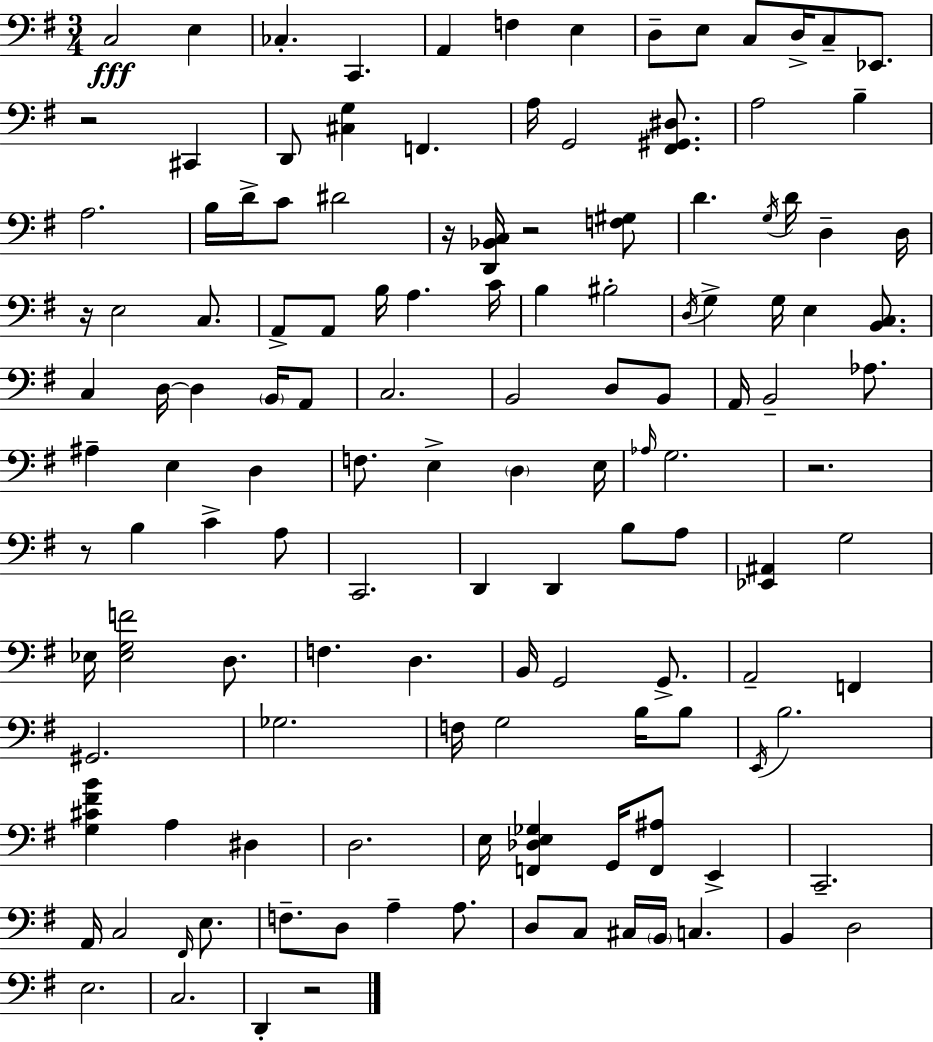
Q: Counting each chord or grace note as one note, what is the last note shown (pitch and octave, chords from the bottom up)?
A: D2